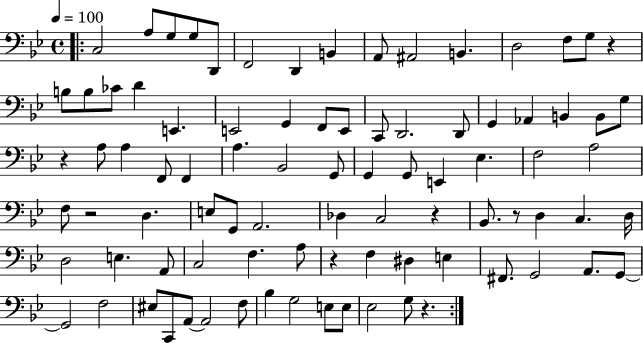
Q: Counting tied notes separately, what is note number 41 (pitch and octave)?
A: E2